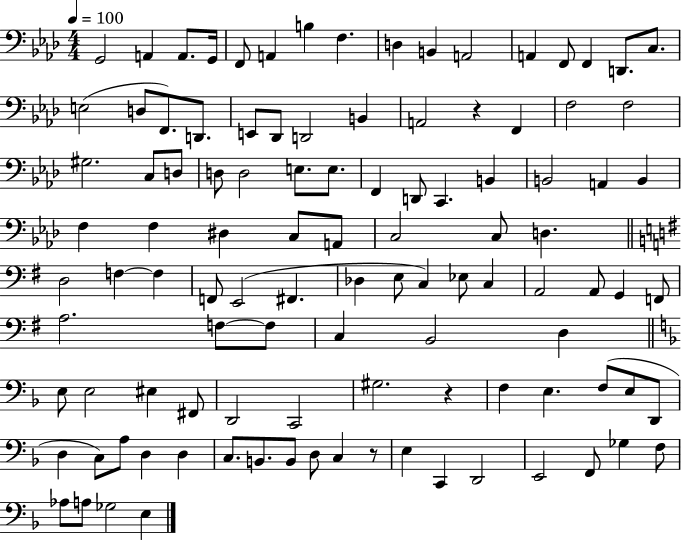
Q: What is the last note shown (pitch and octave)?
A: E3